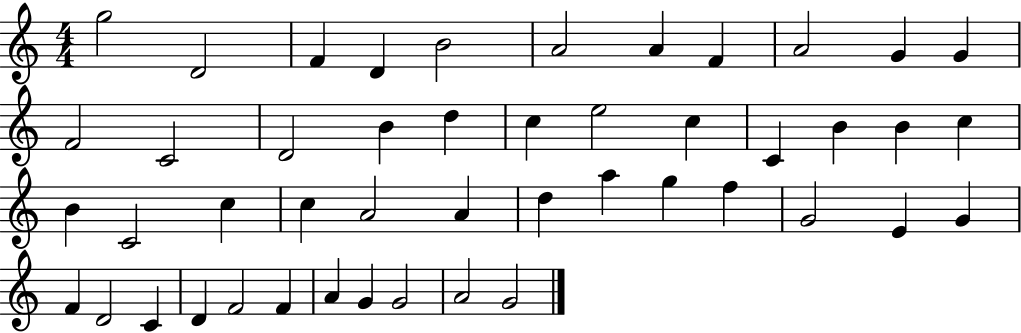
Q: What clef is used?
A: treble